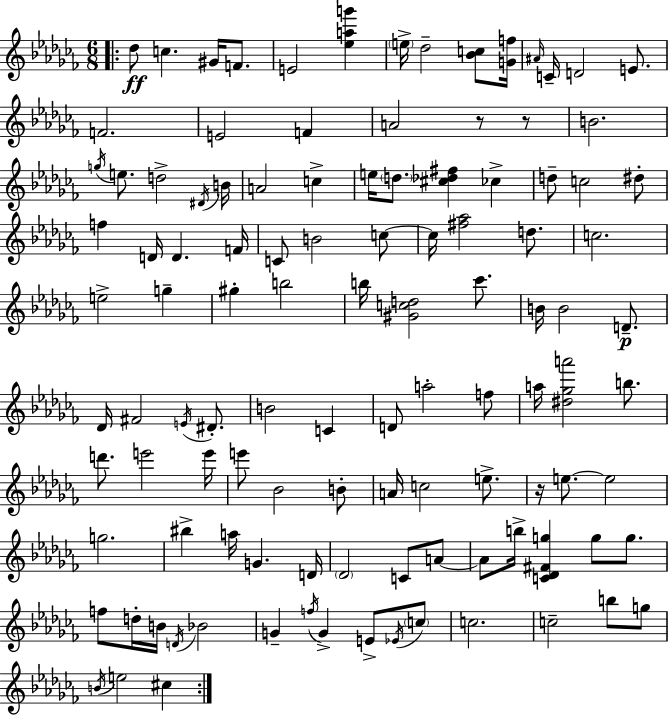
Db5/e C5/q. G#4/s F4/e. E4/h [Eb5,A5,G6]/q E5/s Db5/h [Bb4,C5]/e [G4,F5]/s {A#4/s} C4/s D4/h E4/e. F4/h. E4/h F4/q A4/h R/e R/e B4/h. {G5/s} E5/e. D5/h {D#4/s} B4/s A4/h C5/q E5/s D5/e. [C#5,Db5,F#5]/q Cb5/q D5/e C5/h D#5/e F5/q D4/s D4/q. F4/s C4/e B4/h C5/e C5/s [F#5,Ab5]/h D5/e. C5/h. E5/h G5/q G#5/q B5/h B5/s [G#4,C5,D5]/h Cb6/e. B4/s B4/h D4/e. Db4/s F#4/h {E4/s} D#4/e. B4/h C4/q D4/e A5/h F5/e A5/s [D#5,Gb5,A6]/h B5/e. D6/e. E6/h E6/s E6/e Bb4/h B4/e A4/s C5/h E5/e. R/s E5/e. E5/h G5/h. B#5/q A5/s G4/q. D4/s Db4/h C4/e A4/e A4/e B5/s [C4,Db4,F#4,G5]/q G5/e G5/e. F5/e D5/s B4/s {D4/s} Bb4/h G4/q {F5/s} G4/q E4/e {Eb4/s} C5/e C5/h. C5/h B5/e G5/e {B4/s} E5/h C#5/q